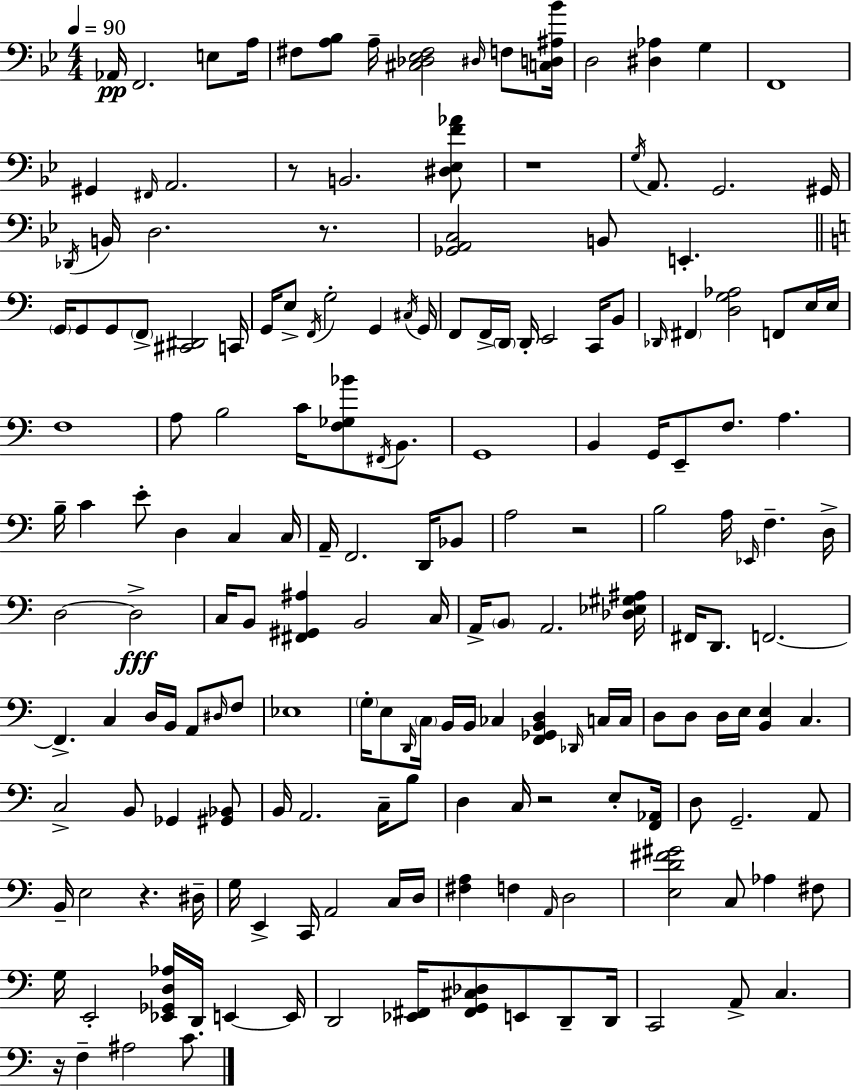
Ab2/s F2/h. E3/e A3/s F#3/e [A3,Bb3]/e A3/s [C#3,Db3,Eb3,F#3]/h {D#3/s} F3/e [C3,D3,A#3,Bb4]/s D3/h [D#3,Ab3]/q G3/q F2/w G#2/q {F#2/s} A2/h. R/e B2/h. [D#3,Eb3,F4,Ab4]/e R/w {G3/s} A2/e. G2/h. G#2/s {Db2/s} B2/s D3/h. R/e. [Gb2,A2,C3]/h B2/e E2/q. G2/s G2/e G2/e F2/e [C#2,D#2]/h C2/s G2/s E3/e {F2/s} G3/h G2/q {C#3/s} G2/s F2/e F2/s D2/s D2/s E2/h C2/s B2/e {Db2/s} F#2/q [D3,G3,Ab3]/h F2/e E3/s E3/s F3/w A3/e B3/h C4/s [F3,Gb3,Bb4]/e {F#2/s} B2/e. G2/w B2/q G2/s E2/e F3/e. A3/q. B3/s C4/q E4/e D3/q C3/q C3/s A2/s F2/h. D2/s Bb2/e A3/h R/h B3/h A3/s {Eb2/s} F3/q. D3/s D3/h D3/h C3/s B2/e [F#2,G#2,A#3]/q B2/h C3/s A2/s B2/e A2/h. [Db3,Eb3,G#3,A#3]/s F#2/s D2/e. F2/h. F2/q. C3/q D3/s B2/s A2/e {D#3/s} F3/e Eb3/w G3/s E3/e {D2/s} C3/s B2/s B2/s Cb3/q [F2,Gb2,B2,D3]/q {Db2/s} C3/s C3/s D3/e D3/e D3/s E3/s [B2,E3]/q C3/q. C3/h B2/e Gb2/q [G#2,Bb2]/e B2/s A2/h. C3/s B3/e D3/q C3/s R/h E3/e [F2,Ab2]/s D3/e G2/h. A2/e B2/s E3/h R/q. D#3/s G3/s E2/q C2/s A2/h C3/s D3/s [F#3,A3]/q F3/q {A2/s} D3/h [E3,D4,F#4,G#4]/h C3/e Ab3/q F#3/e G3/s E2/h [Eb2,Gb2,D3,Ab3]/s D2/s E2/q E2/s D2/h [Eb2,F#2]/s [F#2,G2,C#3,Db3]/e E2/e D2/e D2/s C2/h A2/e C3/q. R/s F3/q A#3/h C4/e.